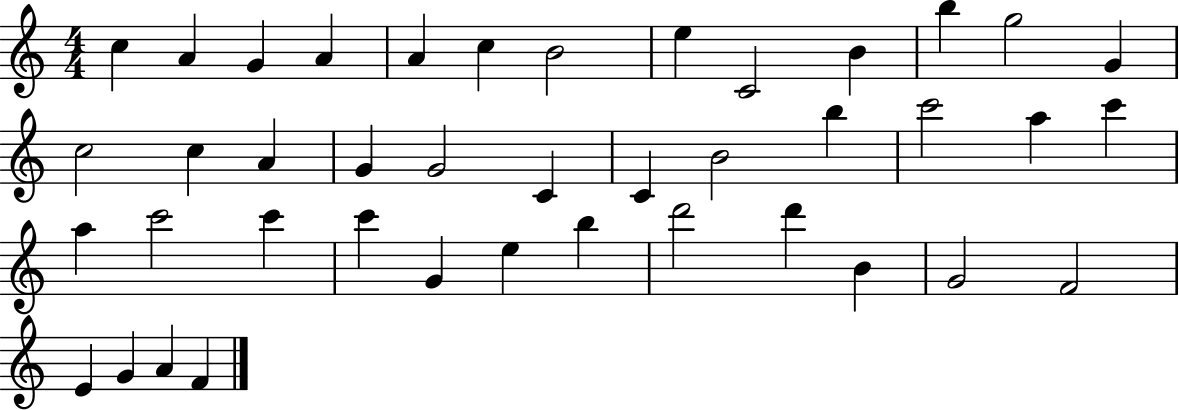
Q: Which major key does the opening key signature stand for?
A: C major